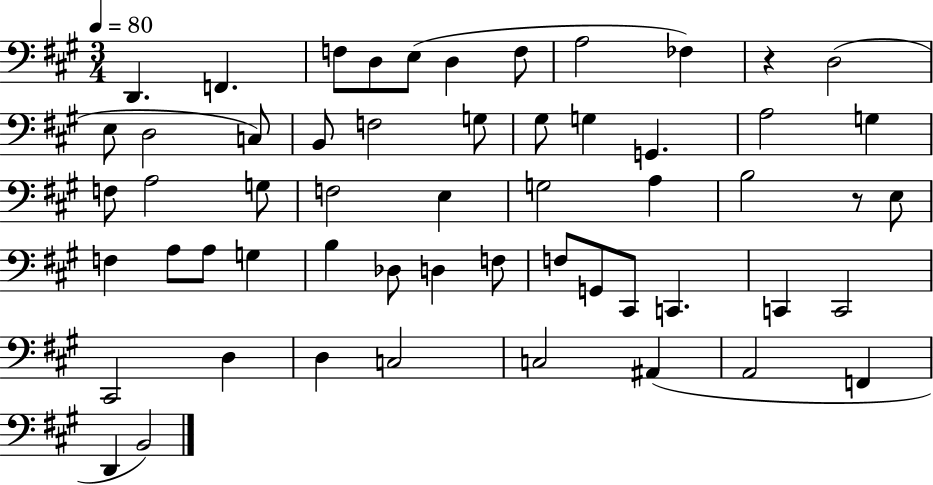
X:1
T:
M:3/4
L:1/8
Q:1/4=80
K:A clef=bass
D,,3 =F,,3 | =F, D, (E, D,2 =F, | A,4 _F,2) | z2 (D,4 |
E, D,4 =C,) | B,, =F,4 =G, | G, =G,2 =G,,3 | A,4 =G,2 |
=F, A,4 =G, | =F,4 E,2 | =G,4 A,2 | B,4 z E, |
=F,2 A, A, =G,2 | B,2 _D, =D,2 =F, | =F, =G,, C,, =C,,3 | =C,,2 =C,,4 |
C,,4 D,2 | D,2 =C,4 | =C,4 (^A,,2 | A,,4 =F,,2 |
D,,2 B,,4) |]